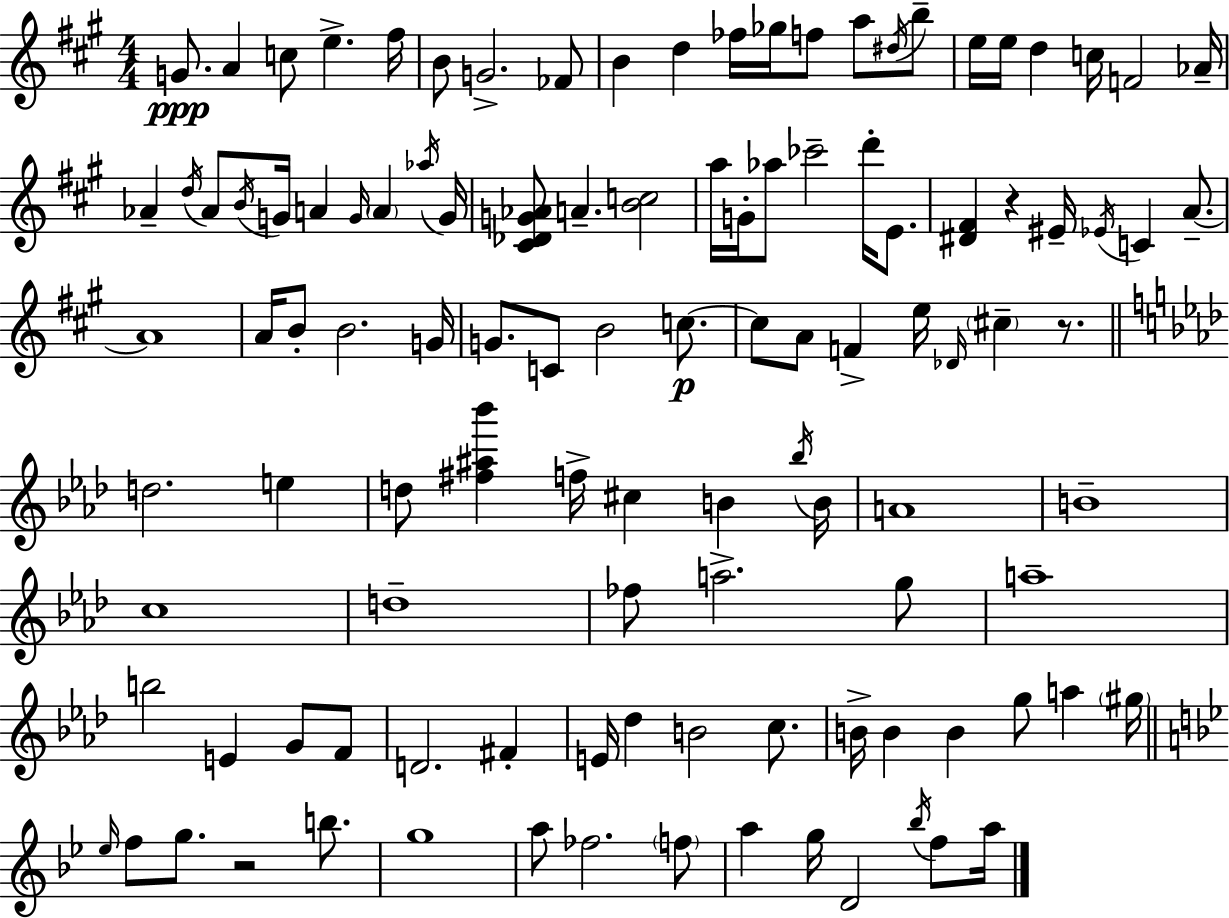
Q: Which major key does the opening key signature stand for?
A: A major